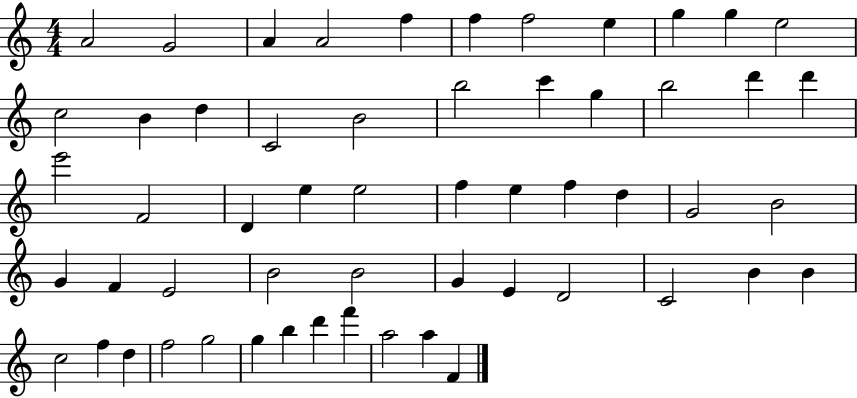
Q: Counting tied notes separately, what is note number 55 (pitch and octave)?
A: A5